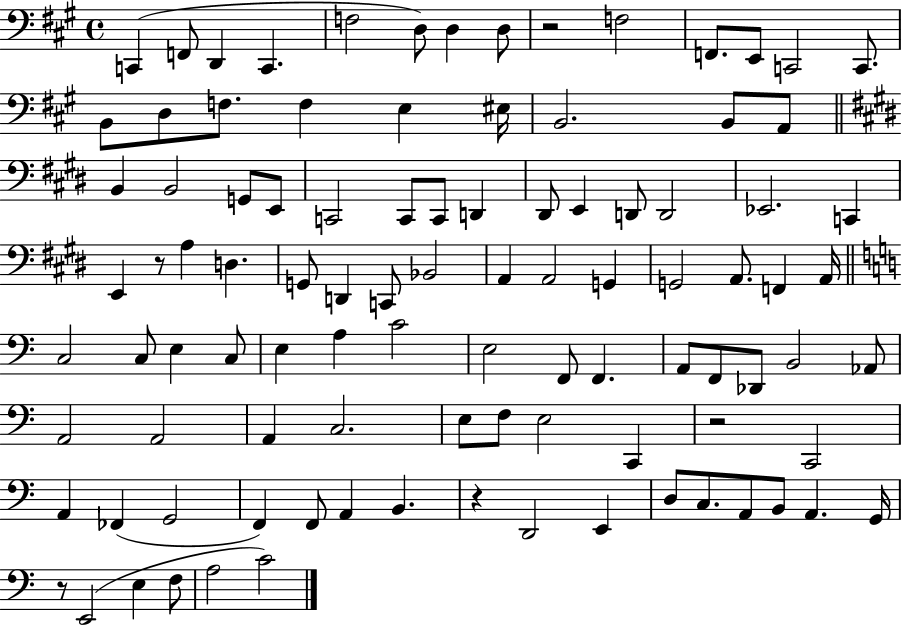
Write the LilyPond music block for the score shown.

{
  \clef bass
  \time 4/4
  \defaultTimeSignature
  \key a \major
  c,4( f,8 d,4 c,4. | f2 d8) d4 d8 | r2 f2 | f,8. e,8 c,2 c,8. | \break b,8 d8 f8. f4 e4 eis16 | b,2. b,8 a,8 | \bar "||" \break \key e \major b,4 b,2 g,8 e,8 | c,2 c,8 c,8 d,4 | dis,8 e,4 d,8 d,2 | ees,2. c,4 | \break e,4 r8 a4 d4. | g,8 d,4 c,8 bes,2 | a,4 a,2 g,4 | g,2 a,8. f,4 a,16 | \break \bar "||" \break \key c \major c2 c8 e4 c8 | e4 a4 c'2 | e2 f,8 f,4. | a,8 f,8 des,8 b,2 aes,8 | \break a,2 a,2 | a,4 c2. | e8 f8 e2 c,4 | r2 c,2 | \break a,4 fes,4( g,2 | f,4) f,8 a,4 b,4. | r4 d,2 e,4 | d8 c8. a,8 b,8 a,4. g,16 | \break r8 e,2( e4 f8 | a2 c'2) | \bar "|."
}